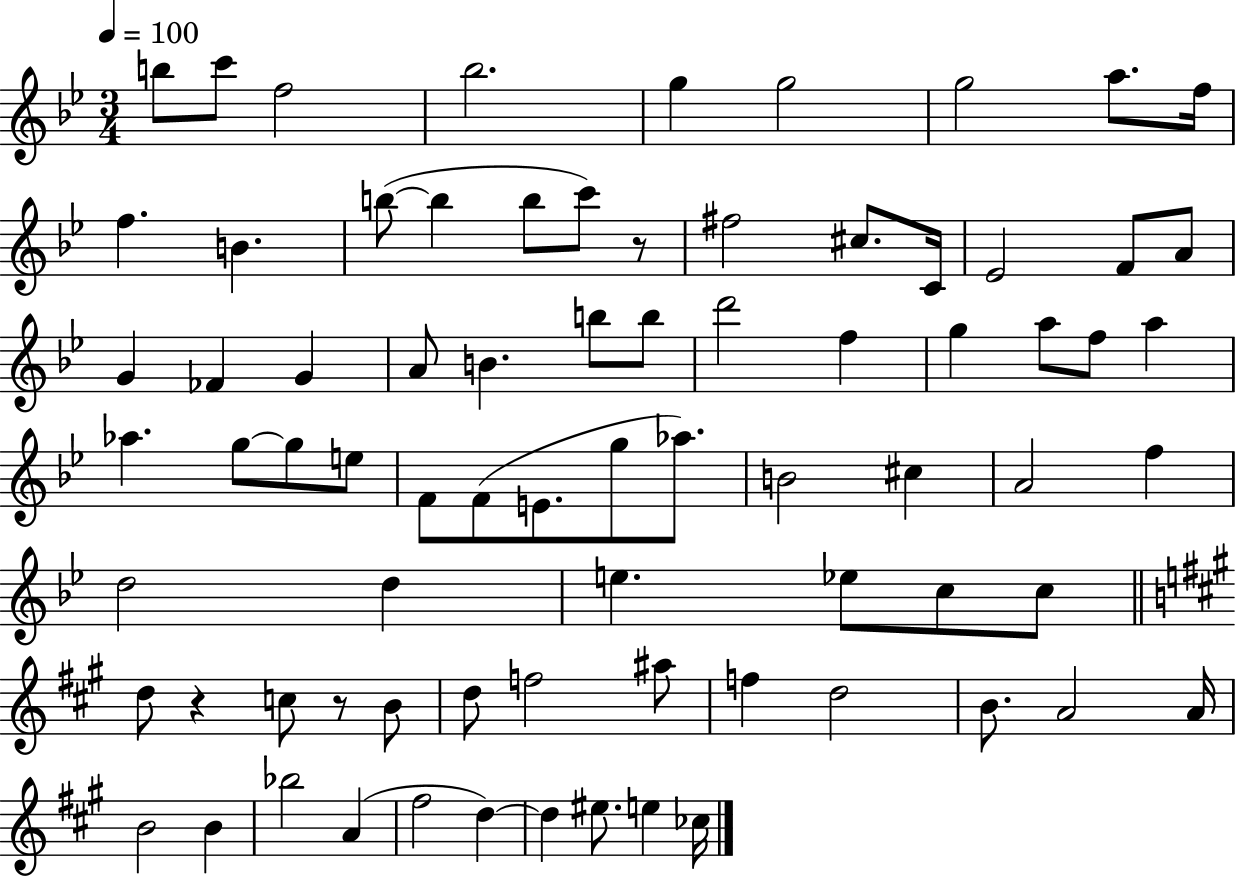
B5/e C6/e F5/h Bb5/h. G5/q G5/h G5/h A5/e. F5/s F5/q. B4/q. B5/e B5/q B5/e C6/e R/e F#5/h C#5/e. C4/s Eb4/h F4/e A4/e G4/q Fb4/q G4/q A4/e B4/q. B5/e B5/e D6/h F5/q G5/q A5/e F5/e A5/q Ab5/q. G5/e G5/e E5/e F4/e F4/e E4/e. G5/e Ab5/e. B4/h C#5/q A4/h F5/q D5/h D5/q E5/q. Eb5/e C5/e C5/e D5/e R/q C5/e R/e B4/e D5/e F5/h A#5/e F5/q D5/h B4/e. A4/h A4/s B4/h B4/q Bb5/h A4/q F#5/h D5/q D5/q E#5/e. E5/q Cb5/s